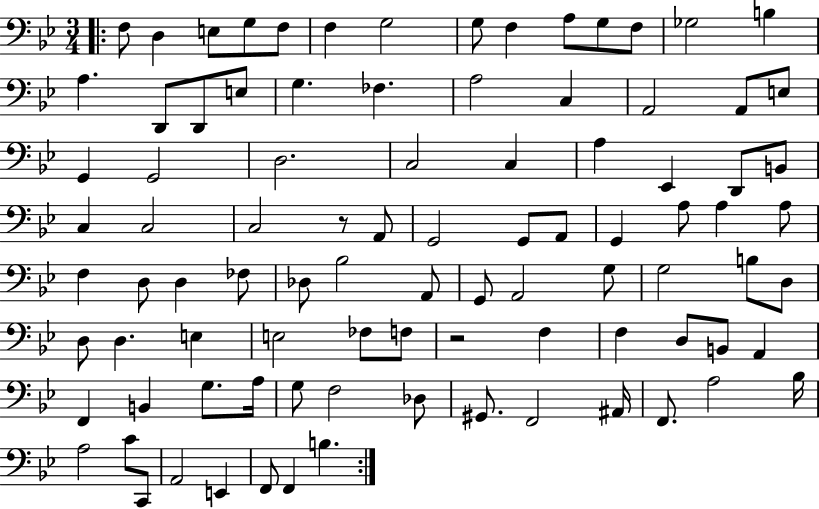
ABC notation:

X:1
T:
M:3/4
L:1/8
K:Bb clef=bass
|: F, D,2 =E, G, F, | F,2 G,4 | G, F,2 A, G, F, | _G,4 =B,2 |
A,3 D,, D,, =E, | G,3 _F,3 | A,4 C,2 | A,,4 A,, =E, |
G,,2 G,,4 | D,6 | C,4 C,2 | A,2 E,,2 D,, =B,, |
C,2 C,4 | C,4 z A,, | G,,4 G,, A,, | G,,2 A, A,2 A, |
F,2 D, D,2 _F, | _D, B,4 A,, | G,, A,,4 G, | G,4 =B, D, |
D, D,3 =E,2 | =E,4 _F, =F, | z4 F,2 | F,2 D, =B,, A,,2 |
F,,2 =B,,2 G,3/2 A,/2 | G, F,4 _D, | ^G,,3/2 F,,4 ^A,,/2 | F,,3/2 A,4 B,/2 |
A,4 C C,, | A,,4 =E,,2 | F,, F,,2 =B,3 :|